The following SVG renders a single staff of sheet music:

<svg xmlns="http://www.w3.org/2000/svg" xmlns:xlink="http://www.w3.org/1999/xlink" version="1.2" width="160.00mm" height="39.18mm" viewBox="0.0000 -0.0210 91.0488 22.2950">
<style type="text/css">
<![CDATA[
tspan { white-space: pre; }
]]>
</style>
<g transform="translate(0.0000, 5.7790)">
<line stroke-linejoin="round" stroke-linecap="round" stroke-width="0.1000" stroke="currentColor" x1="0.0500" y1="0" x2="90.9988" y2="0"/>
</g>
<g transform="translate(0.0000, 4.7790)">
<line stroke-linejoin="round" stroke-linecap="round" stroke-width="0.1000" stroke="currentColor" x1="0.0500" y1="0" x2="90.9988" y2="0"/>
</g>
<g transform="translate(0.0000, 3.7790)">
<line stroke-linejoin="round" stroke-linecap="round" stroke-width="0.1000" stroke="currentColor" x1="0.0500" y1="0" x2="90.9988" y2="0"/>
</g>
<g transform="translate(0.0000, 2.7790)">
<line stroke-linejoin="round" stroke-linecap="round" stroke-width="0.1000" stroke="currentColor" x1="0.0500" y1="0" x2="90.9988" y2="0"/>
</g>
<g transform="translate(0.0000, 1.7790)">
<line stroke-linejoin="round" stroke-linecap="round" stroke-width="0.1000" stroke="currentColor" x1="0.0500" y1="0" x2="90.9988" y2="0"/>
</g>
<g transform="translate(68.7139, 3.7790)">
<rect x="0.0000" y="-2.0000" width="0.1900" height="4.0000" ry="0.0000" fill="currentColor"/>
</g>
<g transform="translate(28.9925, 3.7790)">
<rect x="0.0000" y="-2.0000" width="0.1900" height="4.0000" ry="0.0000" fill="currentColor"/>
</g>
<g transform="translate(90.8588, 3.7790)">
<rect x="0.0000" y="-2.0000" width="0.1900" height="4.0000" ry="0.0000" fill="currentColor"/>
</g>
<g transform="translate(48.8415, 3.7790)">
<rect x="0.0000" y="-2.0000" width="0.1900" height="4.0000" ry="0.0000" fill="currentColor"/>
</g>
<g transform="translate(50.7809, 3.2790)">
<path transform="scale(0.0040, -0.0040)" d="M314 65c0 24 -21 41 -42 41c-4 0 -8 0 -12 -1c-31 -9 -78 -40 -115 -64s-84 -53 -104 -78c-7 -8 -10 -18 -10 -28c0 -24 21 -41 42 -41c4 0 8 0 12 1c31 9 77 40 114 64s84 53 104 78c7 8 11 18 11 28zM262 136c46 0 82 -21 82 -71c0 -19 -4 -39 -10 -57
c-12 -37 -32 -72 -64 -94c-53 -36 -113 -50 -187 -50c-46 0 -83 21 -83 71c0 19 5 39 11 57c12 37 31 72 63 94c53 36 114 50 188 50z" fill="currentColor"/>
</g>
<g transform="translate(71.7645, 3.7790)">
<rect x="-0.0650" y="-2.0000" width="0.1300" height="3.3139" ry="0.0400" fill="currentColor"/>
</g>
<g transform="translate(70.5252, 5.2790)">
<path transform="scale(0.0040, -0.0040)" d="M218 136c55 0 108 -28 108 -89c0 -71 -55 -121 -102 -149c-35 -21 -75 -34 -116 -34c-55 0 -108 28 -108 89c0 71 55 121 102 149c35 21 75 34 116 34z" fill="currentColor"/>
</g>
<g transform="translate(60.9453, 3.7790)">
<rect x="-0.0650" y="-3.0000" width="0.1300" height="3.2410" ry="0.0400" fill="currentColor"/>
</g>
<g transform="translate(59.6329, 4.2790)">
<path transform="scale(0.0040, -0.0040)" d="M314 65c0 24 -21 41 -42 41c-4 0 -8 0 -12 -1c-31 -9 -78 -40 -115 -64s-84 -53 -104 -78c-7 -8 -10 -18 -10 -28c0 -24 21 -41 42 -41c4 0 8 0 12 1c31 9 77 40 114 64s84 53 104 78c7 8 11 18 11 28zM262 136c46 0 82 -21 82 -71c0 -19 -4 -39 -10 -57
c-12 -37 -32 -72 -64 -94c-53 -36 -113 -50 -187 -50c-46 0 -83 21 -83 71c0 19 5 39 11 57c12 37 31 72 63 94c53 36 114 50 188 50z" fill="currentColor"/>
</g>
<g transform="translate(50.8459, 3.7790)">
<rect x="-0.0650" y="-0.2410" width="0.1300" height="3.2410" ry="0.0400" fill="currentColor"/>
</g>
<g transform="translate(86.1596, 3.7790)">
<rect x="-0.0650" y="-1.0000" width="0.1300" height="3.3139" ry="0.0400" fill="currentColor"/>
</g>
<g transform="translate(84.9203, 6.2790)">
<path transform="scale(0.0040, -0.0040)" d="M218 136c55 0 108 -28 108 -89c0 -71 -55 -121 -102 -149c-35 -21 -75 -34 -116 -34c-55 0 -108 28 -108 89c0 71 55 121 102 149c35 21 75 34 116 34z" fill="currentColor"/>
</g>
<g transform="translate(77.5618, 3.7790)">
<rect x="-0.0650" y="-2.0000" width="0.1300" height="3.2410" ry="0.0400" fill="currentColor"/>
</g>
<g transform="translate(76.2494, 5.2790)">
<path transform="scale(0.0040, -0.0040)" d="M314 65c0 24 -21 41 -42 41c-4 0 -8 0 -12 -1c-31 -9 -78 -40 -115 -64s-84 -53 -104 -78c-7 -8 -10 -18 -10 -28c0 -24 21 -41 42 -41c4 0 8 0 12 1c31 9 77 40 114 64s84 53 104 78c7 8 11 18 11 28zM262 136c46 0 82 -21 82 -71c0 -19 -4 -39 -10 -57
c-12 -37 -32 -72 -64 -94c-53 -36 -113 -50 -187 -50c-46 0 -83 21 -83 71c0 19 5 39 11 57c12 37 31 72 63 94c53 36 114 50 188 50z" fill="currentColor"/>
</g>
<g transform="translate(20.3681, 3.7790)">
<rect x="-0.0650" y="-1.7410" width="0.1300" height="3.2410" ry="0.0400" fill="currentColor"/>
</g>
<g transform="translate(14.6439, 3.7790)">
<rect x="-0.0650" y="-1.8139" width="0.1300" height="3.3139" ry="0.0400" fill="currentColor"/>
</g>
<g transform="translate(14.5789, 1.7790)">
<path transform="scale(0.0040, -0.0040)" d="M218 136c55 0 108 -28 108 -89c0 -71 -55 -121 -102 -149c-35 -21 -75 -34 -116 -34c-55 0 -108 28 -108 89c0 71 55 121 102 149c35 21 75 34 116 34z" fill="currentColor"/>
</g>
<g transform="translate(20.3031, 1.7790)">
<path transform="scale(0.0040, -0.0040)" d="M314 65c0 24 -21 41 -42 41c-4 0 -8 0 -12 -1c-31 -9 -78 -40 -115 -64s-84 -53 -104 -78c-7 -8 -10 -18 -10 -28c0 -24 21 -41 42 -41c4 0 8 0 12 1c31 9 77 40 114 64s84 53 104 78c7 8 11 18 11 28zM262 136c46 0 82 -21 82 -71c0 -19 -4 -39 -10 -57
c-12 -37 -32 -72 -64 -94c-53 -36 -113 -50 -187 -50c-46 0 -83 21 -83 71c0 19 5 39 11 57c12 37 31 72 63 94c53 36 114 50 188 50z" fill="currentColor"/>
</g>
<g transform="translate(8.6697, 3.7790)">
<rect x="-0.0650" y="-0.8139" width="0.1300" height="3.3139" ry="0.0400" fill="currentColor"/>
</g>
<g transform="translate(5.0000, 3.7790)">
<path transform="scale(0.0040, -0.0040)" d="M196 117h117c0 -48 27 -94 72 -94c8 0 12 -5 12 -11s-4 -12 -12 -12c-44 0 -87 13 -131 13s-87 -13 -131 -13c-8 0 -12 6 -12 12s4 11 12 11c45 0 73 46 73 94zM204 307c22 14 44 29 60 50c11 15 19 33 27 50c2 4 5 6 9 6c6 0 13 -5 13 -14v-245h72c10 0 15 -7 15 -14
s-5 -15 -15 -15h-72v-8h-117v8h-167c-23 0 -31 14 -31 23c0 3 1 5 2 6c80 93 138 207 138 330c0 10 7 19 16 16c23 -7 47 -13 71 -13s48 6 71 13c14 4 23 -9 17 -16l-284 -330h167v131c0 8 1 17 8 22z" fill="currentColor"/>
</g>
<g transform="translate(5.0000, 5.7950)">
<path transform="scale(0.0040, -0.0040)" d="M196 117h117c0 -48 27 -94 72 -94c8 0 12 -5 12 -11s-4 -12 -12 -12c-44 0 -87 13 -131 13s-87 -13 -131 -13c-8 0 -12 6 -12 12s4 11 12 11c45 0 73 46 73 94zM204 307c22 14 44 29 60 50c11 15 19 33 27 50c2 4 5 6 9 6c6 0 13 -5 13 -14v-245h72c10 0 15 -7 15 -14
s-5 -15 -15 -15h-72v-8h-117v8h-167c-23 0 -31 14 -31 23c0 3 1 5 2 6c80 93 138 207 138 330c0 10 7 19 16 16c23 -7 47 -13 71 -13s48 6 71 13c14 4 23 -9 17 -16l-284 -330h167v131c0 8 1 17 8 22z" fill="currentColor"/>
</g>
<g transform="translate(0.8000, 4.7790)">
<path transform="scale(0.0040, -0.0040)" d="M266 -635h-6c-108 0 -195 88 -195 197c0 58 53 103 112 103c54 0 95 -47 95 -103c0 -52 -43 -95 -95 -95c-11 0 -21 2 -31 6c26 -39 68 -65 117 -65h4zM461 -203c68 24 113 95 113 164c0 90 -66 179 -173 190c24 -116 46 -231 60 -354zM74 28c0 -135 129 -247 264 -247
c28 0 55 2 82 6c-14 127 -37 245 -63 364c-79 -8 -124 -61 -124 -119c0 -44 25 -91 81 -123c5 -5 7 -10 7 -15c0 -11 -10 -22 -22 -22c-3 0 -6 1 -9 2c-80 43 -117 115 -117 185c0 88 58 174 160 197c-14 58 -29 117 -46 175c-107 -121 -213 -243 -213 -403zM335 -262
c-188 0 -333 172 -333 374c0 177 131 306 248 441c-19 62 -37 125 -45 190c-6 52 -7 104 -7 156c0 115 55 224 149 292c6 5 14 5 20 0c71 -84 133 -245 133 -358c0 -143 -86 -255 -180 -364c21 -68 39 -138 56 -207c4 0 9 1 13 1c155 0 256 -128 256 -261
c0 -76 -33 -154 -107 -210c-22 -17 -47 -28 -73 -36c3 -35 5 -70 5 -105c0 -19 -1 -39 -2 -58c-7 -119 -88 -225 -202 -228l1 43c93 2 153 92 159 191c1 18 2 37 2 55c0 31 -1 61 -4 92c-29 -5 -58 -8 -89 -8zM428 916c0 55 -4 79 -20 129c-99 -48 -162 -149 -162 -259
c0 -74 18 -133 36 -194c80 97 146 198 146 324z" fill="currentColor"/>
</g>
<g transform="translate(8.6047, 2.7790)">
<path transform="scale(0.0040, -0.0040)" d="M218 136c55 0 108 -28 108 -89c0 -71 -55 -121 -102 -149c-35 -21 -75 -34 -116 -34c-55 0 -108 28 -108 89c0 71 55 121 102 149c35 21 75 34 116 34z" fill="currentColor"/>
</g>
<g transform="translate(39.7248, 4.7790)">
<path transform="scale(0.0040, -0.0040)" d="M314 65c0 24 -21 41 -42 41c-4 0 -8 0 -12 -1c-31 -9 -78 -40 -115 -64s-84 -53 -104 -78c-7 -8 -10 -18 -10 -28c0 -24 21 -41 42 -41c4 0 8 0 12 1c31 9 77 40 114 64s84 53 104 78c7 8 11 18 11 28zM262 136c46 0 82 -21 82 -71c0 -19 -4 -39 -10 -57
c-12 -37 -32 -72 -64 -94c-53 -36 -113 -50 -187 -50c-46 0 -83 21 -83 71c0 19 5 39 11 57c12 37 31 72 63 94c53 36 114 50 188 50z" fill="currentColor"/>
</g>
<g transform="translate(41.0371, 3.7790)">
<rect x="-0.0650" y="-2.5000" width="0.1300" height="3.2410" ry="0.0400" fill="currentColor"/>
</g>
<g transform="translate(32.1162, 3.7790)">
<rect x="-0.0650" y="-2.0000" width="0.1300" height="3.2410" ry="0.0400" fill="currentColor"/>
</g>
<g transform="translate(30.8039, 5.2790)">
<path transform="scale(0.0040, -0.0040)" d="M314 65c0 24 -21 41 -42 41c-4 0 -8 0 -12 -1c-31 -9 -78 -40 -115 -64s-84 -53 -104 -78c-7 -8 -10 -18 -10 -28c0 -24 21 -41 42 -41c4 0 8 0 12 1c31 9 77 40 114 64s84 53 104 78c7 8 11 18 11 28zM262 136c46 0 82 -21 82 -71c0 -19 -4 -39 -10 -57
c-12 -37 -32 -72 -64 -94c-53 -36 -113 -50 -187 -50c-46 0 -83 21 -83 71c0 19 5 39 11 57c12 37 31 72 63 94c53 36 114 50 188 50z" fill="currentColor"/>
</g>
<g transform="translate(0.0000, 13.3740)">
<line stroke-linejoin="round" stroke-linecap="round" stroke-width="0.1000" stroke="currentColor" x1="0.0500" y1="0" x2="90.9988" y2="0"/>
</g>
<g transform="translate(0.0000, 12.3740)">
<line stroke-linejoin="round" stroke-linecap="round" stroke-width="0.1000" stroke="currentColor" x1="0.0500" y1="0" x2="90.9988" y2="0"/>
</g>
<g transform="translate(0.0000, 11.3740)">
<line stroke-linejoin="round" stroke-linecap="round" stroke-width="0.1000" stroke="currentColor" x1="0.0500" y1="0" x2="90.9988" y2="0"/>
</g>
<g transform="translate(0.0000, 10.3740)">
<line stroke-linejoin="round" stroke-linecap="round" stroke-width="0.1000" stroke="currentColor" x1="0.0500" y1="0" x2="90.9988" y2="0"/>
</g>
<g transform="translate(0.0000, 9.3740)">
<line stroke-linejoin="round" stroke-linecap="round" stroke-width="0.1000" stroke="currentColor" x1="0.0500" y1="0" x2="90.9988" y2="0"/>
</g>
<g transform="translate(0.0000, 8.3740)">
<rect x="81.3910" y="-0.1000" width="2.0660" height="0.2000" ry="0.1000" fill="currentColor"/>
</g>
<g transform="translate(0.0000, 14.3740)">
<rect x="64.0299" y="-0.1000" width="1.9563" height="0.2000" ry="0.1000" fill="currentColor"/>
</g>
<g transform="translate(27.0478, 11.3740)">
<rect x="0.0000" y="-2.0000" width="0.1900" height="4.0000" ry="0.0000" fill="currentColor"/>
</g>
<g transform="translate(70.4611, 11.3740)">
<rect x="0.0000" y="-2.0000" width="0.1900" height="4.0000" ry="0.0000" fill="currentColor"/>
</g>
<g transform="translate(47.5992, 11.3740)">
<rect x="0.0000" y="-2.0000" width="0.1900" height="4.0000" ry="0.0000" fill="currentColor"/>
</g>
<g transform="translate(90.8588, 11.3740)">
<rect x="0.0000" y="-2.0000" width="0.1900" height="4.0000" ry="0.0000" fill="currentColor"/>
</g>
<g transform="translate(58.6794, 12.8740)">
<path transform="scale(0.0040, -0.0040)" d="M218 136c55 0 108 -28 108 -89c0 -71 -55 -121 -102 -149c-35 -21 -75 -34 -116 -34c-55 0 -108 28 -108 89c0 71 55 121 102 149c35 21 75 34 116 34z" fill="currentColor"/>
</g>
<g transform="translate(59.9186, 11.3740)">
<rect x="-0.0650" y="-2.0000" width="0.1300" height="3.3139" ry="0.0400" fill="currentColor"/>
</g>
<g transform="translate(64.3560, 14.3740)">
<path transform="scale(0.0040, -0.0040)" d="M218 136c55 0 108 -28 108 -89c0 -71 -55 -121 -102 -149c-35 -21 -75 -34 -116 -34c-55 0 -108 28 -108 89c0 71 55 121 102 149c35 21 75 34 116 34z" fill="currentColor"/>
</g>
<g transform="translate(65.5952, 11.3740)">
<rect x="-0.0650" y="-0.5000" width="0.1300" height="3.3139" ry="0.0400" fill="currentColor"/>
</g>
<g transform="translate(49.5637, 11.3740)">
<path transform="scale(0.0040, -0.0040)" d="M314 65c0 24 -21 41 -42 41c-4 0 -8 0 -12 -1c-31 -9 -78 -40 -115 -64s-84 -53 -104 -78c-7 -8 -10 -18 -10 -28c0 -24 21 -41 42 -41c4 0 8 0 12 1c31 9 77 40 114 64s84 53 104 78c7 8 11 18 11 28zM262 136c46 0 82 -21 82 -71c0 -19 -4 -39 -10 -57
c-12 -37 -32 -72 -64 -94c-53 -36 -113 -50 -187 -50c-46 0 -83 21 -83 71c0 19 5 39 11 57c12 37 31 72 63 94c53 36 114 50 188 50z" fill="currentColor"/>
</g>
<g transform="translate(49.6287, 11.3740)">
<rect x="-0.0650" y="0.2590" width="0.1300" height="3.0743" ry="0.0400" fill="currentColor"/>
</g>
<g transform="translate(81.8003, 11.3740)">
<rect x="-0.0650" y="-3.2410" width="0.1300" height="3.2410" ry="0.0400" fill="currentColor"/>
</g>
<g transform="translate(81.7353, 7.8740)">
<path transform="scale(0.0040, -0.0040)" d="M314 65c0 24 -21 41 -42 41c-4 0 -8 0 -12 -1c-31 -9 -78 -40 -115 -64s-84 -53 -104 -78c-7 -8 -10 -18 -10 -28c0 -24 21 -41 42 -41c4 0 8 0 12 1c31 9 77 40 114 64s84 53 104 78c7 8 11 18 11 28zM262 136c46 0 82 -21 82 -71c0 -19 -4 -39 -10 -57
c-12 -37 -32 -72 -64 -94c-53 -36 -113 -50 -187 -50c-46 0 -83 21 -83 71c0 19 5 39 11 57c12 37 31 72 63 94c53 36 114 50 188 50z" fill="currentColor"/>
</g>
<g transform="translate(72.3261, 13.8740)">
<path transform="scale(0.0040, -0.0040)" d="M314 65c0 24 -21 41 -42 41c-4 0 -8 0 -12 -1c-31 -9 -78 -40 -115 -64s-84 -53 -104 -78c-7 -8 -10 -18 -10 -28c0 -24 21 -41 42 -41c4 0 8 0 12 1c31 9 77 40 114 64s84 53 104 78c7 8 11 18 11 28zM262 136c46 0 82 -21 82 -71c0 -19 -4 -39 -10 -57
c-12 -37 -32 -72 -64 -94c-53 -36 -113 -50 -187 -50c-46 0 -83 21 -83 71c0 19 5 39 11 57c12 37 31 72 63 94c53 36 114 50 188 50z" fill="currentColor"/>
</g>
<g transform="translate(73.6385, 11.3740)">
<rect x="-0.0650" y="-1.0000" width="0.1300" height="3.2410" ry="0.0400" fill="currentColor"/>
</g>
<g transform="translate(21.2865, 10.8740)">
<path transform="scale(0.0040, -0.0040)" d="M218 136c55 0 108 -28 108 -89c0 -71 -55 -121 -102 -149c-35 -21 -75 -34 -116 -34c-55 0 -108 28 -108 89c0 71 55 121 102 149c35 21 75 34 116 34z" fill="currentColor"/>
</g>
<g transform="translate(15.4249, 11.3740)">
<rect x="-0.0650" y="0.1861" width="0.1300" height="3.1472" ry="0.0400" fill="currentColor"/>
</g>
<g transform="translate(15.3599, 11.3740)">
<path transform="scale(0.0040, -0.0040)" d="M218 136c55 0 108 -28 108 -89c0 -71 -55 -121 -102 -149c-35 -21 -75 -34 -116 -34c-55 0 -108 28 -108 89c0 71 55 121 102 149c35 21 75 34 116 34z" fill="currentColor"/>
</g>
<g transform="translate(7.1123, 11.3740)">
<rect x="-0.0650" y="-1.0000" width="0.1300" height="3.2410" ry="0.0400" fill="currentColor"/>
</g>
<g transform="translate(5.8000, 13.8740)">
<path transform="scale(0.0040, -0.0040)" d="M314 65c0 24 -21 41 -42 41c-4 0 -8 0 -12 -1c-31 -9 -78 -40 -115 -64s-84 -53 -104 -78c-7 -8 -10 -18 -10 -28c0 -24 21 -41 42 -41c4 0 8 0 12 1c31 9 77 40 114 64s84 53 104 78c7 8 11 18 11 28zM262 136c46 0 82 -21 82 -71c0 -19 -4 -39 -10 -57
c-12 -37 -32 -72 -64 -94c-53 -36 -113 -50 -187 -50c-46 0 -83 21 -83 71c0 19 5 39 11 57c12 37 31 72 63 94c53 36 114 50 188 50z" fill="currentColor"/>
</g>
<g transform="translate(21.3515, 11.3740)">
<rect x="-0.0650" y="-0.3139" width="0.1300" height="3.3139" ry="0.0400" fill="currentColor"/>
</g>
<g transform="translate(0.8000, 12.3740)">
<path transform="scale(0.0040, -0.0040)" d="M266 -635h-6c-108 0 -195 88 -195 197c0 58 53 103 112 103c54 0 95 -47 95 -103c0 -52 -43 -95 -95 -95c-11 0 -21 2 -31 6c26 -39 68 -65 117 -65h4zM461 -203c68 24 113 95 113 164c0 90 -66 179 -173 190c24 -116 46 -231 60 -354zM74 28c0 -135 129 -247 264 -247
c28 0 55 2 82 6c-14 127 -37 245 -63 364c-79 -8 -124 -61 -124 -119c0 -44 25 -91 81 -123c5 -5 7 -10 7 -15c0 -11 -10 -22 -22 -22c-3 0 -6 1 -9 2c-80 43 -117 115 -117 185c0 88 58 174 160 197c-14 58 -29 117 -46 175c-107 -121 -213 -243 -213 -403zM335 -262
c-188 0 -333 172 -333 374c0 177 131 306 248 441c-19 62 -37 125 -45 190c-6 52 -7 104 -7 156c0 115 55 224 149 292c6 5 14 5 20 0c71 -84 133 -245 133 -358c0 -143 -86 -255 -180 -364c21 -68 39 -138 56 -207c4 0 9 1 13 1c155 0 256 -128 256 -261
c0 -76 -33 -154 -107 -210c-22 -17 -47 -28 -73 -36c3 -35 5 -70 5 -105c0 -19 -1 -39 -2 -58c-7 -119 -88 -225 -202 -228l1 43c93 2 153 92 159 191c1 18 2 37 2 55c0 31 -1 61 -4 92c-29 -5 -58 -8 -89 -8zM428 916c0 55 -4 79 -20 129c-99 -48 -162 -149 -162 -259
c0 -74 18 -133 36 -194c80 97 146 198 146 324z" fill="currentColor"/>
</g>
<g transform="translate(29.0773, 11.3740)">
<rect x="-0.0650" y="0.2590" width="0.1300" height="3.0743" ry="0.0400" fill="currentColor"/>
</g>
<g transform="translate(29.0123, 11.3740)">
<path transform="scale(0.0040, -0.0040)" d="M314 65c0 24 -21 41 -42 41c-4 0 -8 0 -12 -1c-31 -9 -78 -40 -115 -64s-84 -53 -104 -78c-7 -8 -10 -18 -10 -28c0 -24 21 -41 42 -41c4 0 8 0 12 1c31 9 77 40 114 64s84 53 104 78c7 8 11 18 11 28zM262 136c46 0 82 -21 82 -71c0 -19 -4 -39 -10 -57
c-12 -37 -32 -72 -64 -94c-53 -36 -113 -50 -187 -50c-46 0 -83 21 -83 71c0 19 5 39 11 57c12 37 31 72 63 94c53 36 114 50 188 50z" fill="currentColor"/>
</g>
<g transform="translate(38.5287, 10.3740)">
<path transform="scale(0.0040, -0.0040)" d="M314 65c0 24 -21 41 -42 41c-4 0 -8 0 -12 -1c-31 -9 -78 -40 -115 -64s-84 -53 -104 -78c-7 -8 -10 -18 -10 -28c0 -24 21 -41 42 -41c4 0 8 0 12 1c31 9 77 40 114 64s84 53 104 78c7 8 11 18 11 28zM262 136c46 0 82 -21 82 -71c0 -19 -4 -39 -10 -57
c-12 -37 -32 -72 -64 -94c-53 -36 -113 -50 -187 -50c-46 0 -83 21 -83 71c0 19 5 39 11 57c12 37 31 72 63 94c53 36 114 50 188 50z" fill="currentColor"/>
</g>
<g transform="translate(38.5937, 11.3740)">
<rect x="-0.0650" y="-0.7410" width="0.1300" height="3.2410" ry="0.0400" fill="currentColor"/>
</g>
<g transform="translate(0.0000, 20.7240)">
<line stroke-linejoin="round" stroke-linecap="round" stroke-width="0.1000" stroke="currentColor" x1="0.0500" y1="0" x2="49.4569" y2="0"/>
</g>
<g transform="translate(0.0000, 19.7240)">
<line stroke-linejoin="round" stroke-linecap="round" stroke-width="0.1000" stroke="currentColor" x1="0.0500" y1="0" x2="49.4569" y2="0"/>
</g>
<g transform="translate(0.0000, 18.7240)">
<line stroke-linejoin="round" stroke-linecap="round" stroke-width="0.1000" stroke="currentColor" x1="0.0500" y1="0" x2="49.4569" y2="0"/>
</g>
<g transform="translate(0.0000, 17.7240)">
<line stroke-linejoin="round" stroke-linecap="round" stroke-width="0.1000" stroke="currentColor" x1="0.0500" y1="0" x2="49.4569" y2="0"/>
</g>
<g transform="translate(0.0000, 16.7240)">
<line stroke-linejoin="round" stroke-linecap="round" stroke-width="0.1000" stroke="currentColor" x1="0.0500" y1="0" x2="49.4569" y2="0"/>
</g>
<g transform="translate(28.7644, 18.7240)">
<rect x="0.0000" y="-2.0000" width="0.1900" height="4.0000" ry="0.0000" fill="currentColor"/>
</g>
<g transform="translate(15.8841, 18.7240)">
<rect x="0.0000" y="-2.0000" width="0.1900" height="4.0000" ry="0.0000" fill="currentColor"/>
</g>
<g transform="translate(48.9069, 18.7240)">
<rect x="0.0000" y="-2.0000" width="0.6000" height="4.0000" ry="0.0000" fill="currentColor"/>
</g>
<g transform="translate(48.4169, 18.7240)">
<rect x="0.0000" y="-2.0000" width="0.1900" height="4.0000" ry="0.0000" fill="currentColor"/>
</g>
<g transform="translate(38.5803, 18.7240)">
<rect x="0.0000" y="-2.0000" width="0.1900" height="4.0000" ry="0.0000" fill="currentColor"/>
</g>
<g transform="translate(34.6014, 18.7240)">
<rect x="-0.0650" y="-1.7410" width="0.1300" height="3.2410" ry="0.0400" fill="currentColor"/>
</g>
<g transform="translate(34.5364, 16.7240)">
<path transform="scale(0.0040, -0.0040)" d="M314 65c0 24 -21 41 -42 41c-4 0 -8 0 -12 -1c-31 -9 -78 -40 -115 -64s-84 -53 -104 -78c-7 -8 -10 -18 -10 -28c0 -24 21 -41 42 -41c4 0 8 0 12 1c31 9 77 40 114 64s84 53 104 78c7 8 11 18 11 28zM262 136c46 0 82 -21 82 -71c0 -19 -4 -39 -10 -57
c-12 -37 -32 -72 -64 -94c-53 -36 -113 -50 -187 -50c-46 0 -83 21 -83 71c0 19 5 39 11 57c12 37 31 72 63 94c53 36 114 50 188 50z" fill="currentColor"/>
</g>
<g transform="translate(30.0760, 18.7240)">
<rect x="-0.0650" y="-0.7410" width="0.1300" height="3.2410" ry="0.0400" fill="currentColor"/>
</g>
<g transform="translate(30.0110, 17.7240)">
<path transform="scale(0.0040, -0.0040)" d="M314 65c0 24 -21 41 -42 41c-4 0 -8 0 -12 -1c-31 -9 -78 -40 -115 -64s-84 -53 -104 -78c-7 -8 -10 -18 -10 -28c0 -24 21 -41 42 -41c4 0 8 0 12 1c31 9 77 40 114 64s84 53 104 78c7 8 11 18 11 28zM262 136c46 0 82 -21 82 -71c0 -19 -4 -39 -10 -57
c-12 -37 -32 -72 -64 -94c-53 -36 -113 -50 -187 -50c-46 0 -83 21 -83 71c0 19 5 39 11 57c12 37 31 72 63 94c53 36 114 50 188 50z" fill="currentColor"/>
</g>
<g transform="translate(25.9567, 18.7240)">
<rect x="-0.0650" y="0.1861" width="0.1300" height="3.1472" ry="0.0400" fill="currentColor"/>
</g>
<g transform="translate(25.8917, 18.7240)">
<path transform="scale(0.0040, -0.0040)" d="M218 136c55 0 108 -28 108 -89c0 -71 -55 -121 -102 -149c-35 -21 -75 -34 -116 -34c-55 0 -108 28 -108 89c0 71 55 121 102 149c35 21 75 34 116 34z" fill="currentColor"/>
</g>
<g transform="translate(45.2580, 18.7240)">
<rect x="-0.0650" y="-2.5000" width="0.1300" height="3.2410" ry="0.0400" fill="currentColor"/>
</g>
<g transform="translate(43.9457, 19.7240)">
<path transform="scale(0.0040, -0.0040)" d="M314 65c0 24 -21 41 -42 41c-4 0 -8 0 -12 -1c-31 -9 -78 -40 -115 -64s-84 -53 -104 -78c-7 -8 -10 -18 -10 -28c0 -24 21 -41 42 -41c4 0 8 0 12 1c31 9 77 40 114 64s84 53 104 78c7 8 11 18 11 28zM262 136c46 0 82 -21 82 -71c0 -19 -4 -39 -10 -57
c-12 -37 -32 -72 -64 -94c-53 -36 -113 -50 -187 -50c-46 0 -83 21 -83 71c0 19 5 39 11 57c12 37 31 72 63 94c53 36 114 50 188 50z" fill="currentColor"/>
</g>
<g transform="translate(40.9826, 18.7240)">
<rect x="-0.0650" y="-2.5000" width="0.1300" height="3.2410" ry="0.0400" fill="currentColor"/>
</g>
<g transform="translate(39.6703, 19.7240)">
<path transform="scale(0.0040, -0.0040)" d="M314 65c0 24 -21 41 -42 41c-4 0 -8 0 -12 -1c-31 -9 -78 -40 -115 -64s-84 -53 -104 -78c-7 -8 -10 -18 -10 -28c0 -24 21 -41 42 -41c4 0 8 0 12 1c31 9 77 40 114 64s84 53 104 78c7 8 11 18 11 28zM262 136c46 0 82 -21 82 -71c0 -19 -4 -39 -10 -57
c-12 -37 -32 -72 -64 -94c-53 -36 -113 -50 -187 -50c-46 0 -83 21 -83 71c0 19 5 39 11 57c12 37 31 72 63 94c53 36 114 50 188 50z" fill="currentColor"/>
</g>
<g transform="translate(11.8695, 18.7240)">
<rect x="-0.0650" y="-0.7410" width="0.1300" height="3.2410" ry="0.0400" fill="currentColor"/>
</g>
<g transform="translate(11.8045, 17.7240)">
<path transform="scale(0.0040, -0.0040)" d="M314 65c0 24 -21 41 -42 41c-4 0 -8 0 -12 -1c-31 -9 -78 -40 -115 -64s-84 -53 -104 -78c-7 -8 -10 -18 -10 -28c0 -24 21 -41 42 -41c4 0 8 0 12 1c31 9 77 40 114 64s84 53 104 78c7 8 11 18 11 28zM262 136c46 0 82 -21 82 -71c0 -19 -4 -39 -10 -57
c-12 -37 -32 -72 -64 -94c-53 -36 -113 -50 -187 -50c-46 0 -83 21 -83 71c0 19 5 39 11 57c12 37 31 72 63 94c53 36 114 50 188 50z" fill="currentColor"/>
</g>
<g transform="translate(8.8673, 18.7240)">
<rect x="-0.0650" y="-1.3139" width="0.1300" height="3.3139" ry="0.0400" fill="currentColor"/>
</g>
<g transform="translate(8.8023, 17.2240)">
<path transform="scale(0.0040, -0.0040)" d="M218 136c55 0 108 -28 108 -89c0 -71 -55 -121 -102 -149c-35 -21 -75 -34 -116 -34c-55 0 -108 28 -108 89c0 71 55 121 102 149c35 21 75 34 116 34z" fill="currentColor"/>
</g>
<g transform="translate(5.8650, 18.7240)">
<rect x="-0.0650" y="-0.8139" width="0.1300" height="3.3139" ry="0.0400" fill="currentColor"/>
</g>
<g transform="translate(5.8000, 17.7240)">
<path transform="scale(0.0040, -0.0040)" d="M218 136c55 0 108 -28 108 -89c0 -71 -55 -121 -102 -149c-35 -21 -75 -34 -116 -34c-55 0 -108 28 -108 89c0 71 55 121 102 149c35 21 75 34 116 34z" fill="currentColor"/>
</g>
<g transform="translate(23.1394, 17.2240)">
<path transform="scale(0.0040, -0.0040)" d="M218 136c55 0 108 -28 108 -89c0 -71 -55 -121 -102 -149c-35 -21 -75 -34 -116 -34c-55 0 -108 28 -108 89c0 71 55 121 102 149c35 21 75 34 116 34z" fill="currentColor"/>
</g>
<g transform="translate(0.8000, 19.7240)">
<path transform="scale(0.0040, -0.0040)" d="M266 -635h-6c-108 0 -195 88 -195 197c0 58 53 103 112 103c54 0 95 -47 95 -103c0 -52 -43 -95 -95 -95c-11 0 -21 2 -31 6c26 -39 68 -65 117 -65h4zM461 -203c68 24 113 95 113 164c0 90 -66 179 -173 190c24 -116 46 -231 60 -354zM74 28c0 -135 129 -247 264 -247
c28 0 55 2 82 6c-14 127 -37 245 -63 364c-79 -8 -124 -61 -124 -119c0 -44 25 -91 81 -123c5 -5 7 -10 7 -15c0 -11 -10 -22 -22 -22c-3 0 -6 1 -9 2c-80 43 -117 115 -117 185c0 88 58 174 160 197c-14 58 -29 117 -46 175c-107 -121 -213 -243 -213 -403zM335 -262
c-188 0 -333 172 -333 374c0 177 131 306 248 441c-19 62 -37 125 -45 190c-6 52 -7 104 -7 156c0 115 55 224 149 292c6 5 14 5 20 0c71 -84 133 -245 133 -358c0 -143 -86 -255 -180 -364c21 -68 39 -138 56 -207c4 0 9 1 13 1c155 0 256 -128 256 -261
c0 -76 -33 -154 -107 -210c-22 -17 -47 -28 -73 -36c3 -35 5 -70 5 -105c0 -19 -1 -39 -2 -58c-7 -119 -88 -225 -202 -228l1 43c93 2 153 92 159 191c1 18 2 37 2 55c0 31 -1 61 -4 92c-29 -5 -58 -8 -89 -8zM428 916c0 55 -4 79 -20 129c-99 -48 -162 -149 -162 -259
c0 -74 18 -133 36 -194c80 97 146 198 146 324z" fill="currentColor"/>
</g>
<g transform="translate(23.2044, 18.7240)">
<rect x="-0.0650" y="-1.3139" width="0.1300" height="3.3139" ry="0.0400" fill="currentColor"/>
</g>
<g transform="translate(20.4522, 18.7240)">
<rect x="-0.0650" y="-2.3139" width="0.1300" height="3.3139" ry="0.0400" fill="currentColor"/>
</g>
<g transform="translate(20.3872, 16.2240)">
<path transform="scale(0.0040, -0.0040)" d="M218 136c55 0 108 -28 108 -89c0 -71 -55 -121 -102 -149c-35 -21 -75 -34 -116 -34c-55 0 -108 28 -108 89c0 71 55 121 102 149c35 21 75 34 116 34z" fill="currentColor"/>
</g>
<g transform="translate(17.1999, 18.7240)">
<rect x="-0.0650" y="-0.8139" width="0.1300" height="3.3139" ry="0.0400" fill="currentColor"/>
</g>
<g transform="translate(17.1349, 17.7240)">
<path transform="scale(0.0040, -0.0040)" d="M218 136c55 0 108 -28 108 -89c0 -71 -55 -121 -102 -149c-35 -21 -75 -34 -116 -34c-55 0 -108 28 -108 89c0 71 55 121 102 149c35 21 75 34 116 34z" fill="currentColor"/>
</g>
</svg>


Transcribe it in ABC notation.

X:1
T:
M:4/4
L:1/8
K:C
d2 f2 f4 | F4 G4 | c4 A4 | F2 F4 D2 |
D4 B2 c2 | B4 d4 | B4 F2 C2 | D4 b4 |
d2 e2 d4 | d2 g2 e2 B2 | d4 f4 | G4 G4 |]